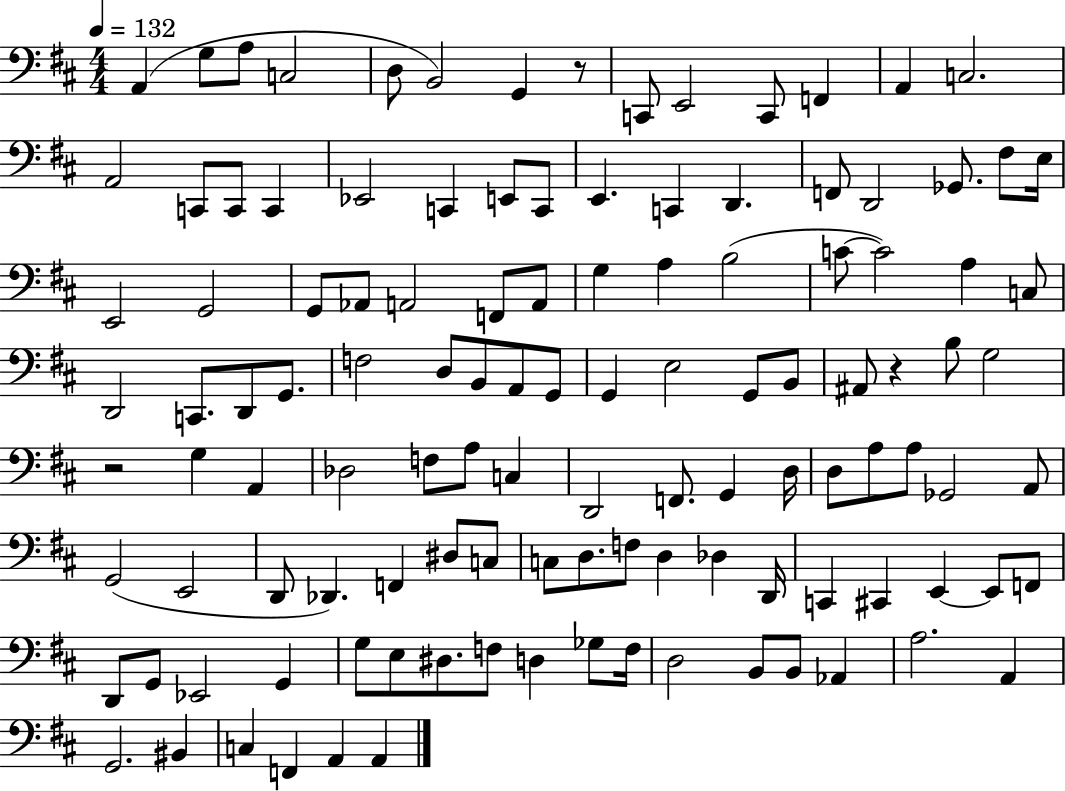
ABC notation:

X:1
T:
M:4/4
L:1/8
Q:1/4=132
K:D clef=bass
(A,,2 G, A, =C,4 | D, B,,4) G,,2 z | =C,, E,,4 =C,, =F,,2 | A,,2 =C,6 |
A,,4 =C,, =C,, =C,,2 | _E,,4 =C,,2 =E,, =C,, | E,,3 =C,,2 D,,3 | =F,, D,,4 _G,,3/2 ^F, E,/2 |
E,,4 G,,4 | G,, _A,, =A,,4 =F,, =A,, | G,2 A,2 (B,4 | =C- =C4) A,2 =C, |
D,,4 =C,,3/2 D,, G,,3/2 | =F,4 D, B,, A,, G,, | G,,2 E,4 G,, B,, | ^A,, z2 B, G,4 |
z4 G,2 A,,2 | _D,4 =F, A, =C,2 | D,,4 =F,,3/2 G,,2 D,/2 | D, A, A, _G,,4 A,, |
(G,,4 E,,4 | D,, _D,,3) =F,,2 ^D, =C, | =C, D,3/2 =F, D,2 _D,2 =D,,/2 | =C,,2 ^C,,2 E,,2- E,, =F,, |
D,, G,, _E,,4 G,,2 | G, E, ^D,3/2 =F, =D,2 _G, =F,/2 | D,4 B,, B,, _A,,2 | A,6 A,,2 |
G,,6 ^B,,2 | =C,2 =F,,2 A,,2 A,,2 |]